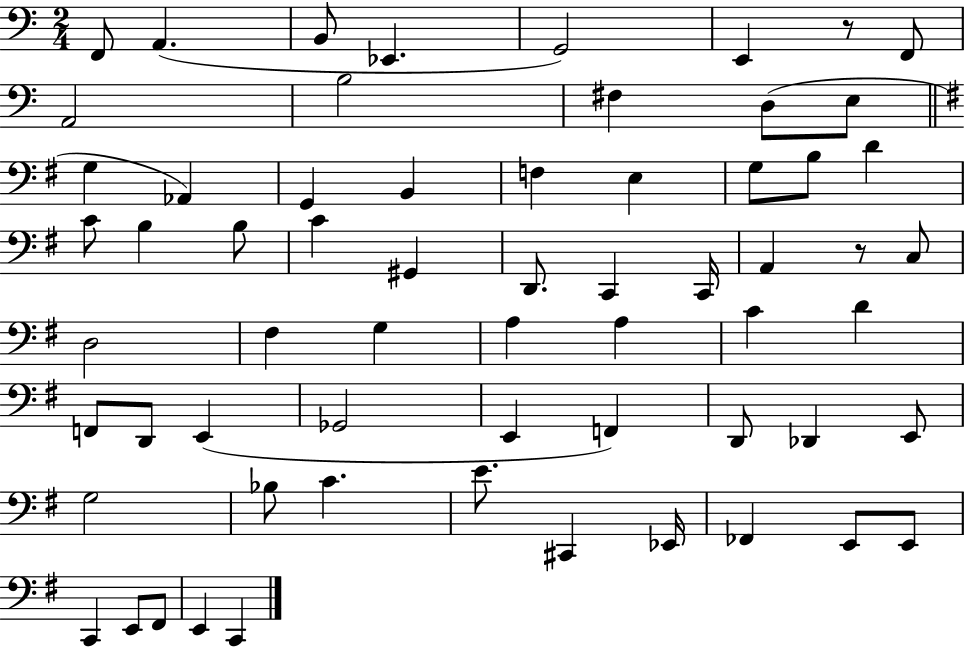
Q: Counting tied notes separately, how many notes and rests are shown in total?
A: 63